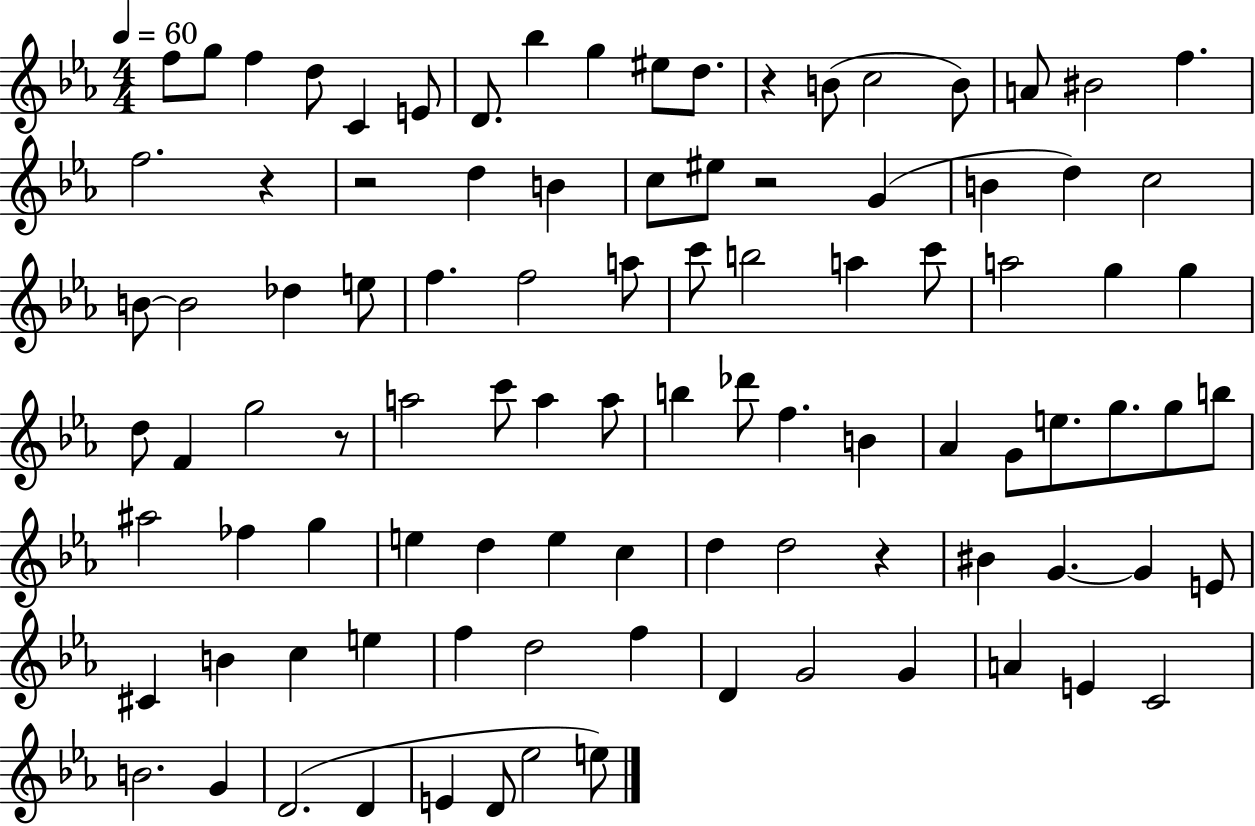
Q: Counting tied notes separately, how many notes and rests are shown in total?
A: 97